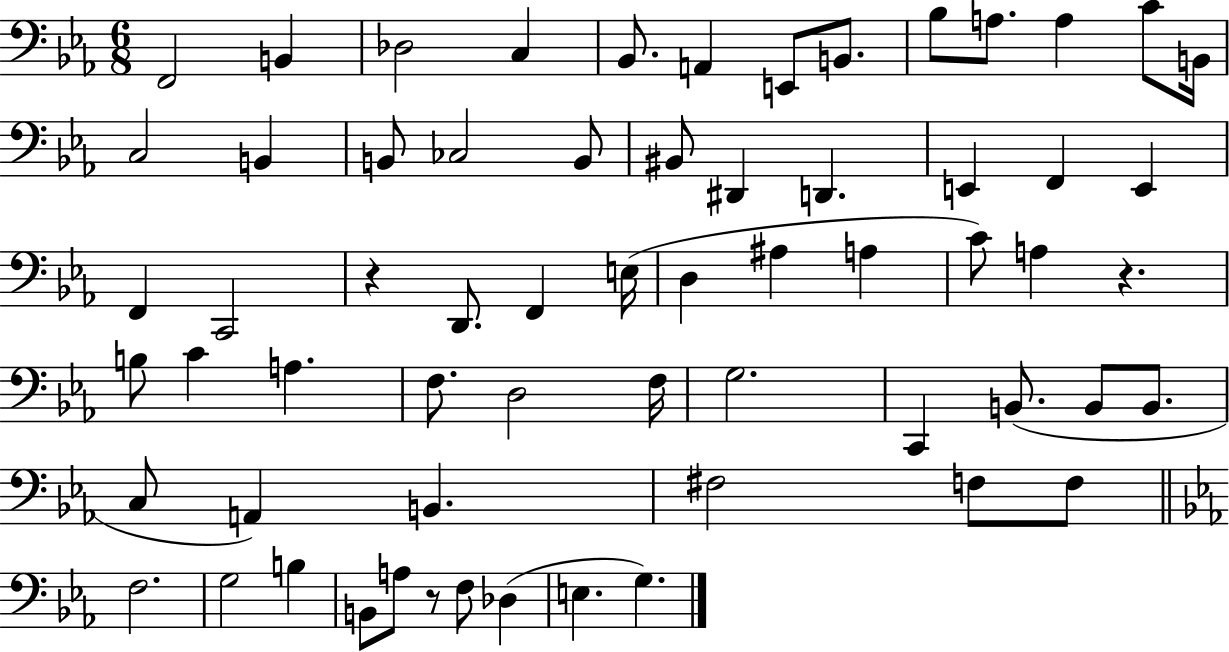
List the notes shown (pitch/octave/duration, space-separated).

F2/h B2/q Db3/h C3/q Bb2/e. A2/q E2/e B2/e. Bb3/e A3/e. A3/q C4/e B2/s C3/h B2/q B2/e Cb3/h B2/e B#2/e D#2/q D2/q. E2/q F2/q E2/q F2/q C2/h R/q D2/e. F2/q E3/s D3/q A#3/q A3/q C4/e A3/q R/q. B3/e C4/q A3/q. F3/e. D3/h F3/s G3/h. C2/q B2/e. B2/e B2/e. C3/e A2/q B2/q. F#3/h F3/e F3/e F3/h. G3/h B3/q B2/e A3/e R/e F3/e Db3/q E3/q. G3/q.